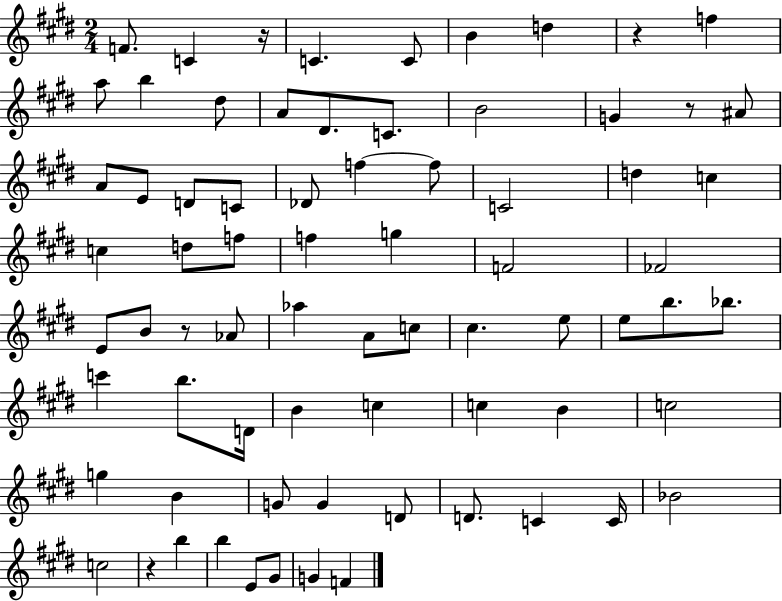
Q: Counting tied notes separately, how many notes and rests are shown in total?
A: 73